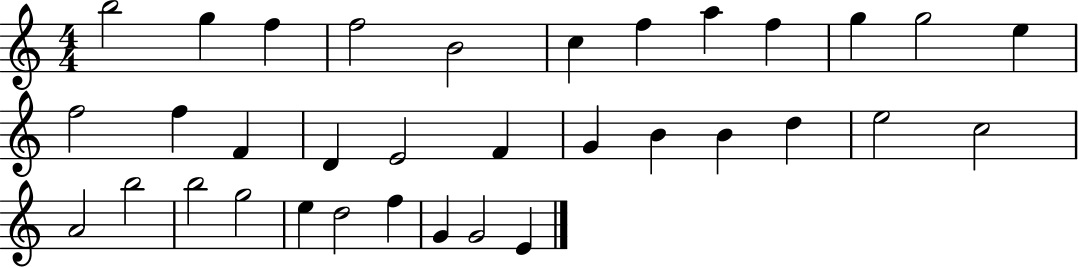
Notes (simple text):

B5/h G5/q F5/q F5/h B4/h C5/q F5/q A5/q F5/q G5/q G5/h E5/q F5/h F5/q F4/q D4/q E4/h F4/q G4/q B4/q B4/q D5/q E5/h C5/h A4/h B5/h B5/h G5/h E5/q D5/h F5/q G4/q G4/h E4/q